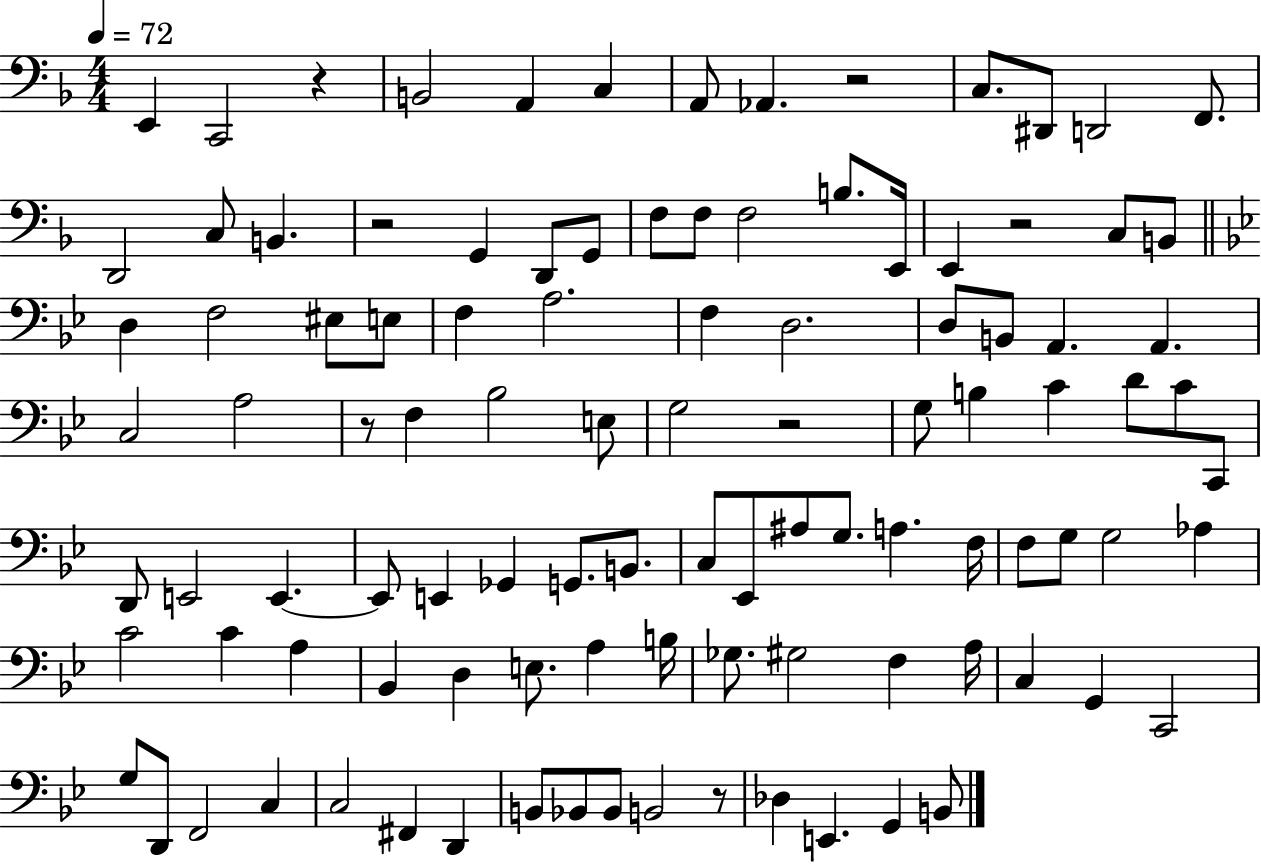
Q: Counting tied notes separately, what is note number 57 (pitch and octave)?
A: B2